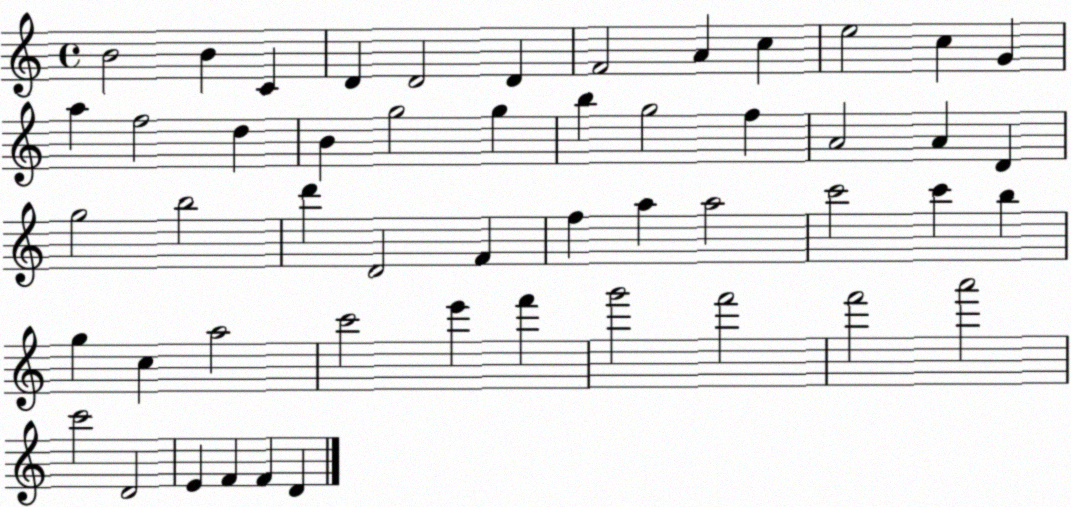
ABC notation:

X:1
T:
M:C
L:1/8
K:C
B4 B2 C2 | D2 D4 D2 | F4 A2 c2 | e4 c2 G2 |
a2 f4 d2 | B2 g4 g2 | b2 g4 f2 | A4 A2 D2 |
g4 b4 | d'2 D4 F2 | f2 a2 a4 | c'4 c'2 b2 |
g2 c2 a4 | c'4 e'2 f'2 | g'4 f'4 | f'4 a'4 |
c'4 D4 | E2 F2 F2 D2 |]